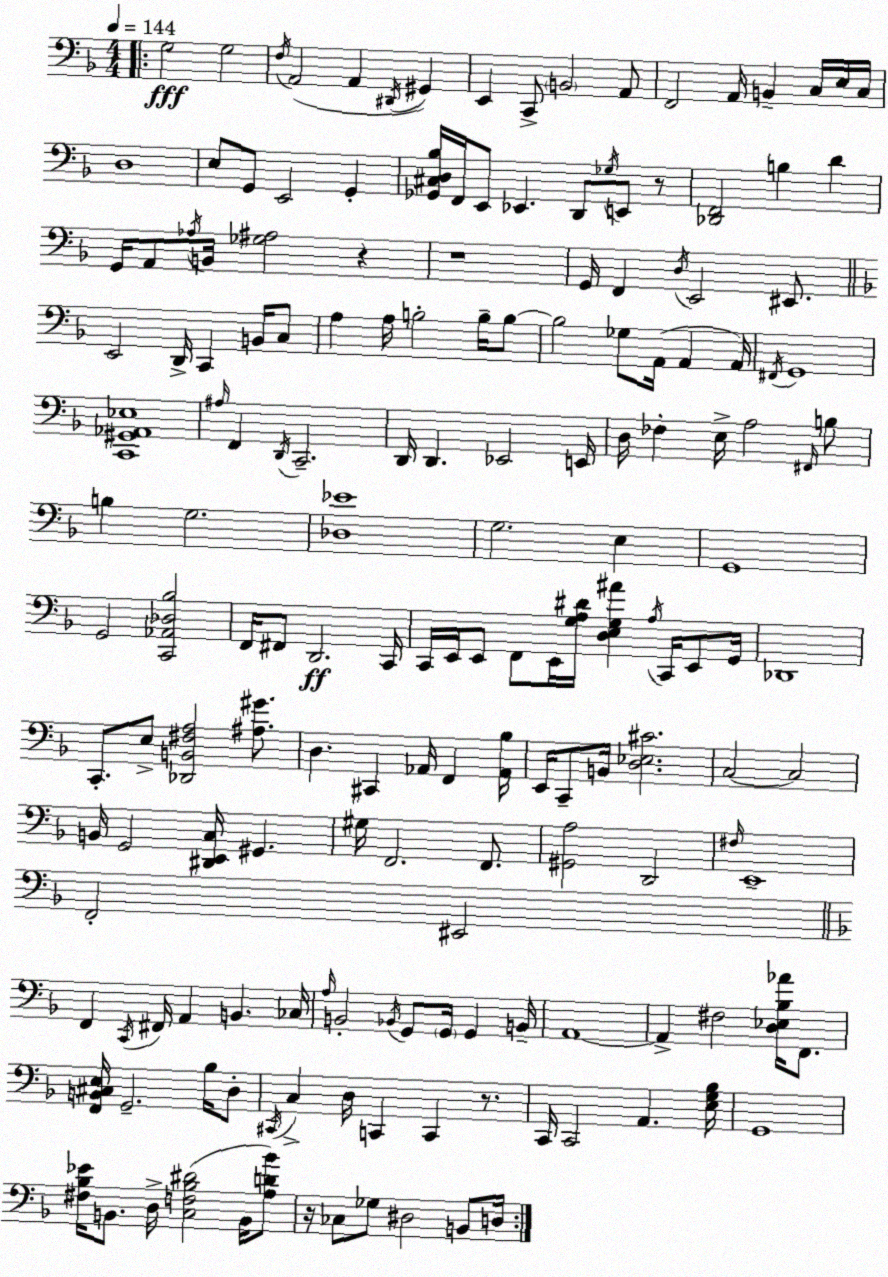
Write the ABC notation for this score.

X:1
T:
M:4/4
L:1/8
Q:1/4=144
K:F clef=bass
|: !fff!G,4 G,4 | {/F,/2} (A,,4 A,,2 {/^D,,/2} ^G,,2) | E,,2 !accent!C,, =B,,4 A,, | F,,4 A,,/2 !tenuto!=B,,2 C,/2 E,/2 C,/2 |
D,8 | E, G,, E,,4 .G,,2 | [_G,,^C,D,B,]/2 F,,/2 E,, _E,,3 D,, {/_G,/2} =E,, z | [_D,,F,,]4 =B,2 =D2 |
G,,/2 A,, {/_A,/2} =B,,/2 [_G,^A,]4 z2 | z8 | G,,/2 F,,2 {/D,/2} E,,4 ^E,,3/2 ||
K:F clef=bass
E,,4 !accent!D,,/2 C,,2 =B,,/2 C, | A,2 A,/2 .=B,4 !tenuto!=B,/2 =B,- | =B,4 _G, (A,,/2 A,,2 A,,/2) | {/^F,,/2} G,,8 |
[C,,^G,,_A,,_E,]8 | {^A,/2} F,,2 {/D,,/2} !tenuto!C,,6 | D,,/2 D,,3 _E,,4 =E,,/2 | D,/2 ._F,2 !accent!E,/2 A,4 {^F,,/2} =B, |
=B,2 G,6 | [_D,_E]8 | G,6 E,2 | G,,8 |
G,,4 [C,,_A,,_D,B,]4 | F,,/2 ^F,, !ff!D,,6 C,,/2 | C,,/2 E,,/2 E,, F,, E,,/2 [G,A,^D]/2 [=D,E,G,^A]2 {/=A,/2} C,,/2 E,, G,,/2 | _D,,8 |
.C,,3/2 !accent!E, [_D,,=B,,^F,A,]4 [^A,^G]3/2 | D,3 ^C,,2 _A,,/2 F,,2 [_A,,B,]/2 | E,,/2 !tenuto!C,, =B,,/2 [D,_E,^C]6 | C,4- C,4 |
=B,,/2 G,,4 [^D,,E,,C,]/2 ^G,,3 | ^G,/2 F,,6 F,,3/2 | [^G,,A,]4 D,,4 | {^F,/2} !tenuto!E,,8 |
.F,,4 ^E,,4 ||
K:F clef=bass
F,,2 {/C,,/2} ^F,,/2 A,,2 =B,,3 _C,/2 | {A,/2} .=B,,4 {/_B,,/2} G,, G,,/2 G,,2 !tenuto!=B,,/2 | A,,8- | !accent!A,,2 ^F,4 [D,_E,B,_A]/2 =F,,3/2 |
[F,,=B,,^C,E,]/2 !tenuto!G,,6 _B,/2 .D, | {/^C,,/2} !accent!=C,2 D,/2 =C,,2 =C,,2 z3/2 | C,,/2 C,,4 A,,3 [E,G,B,]/2 | G,,8 |
[^F,B,_E]/2 =B,,3/2 !accent!D,/2 ([C,=F,_B,^D]4 =B,,/2 [A,=D_B]) | z/2 _C, _G, ^D,4 =B,, =D,/2 :|